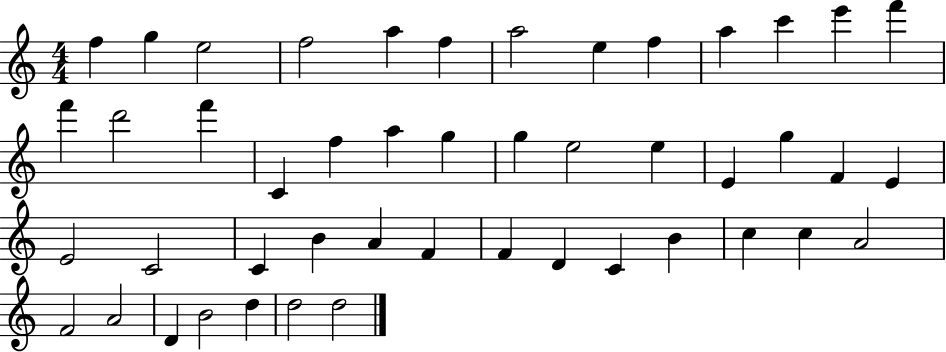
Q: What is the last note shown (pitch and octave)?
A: D5